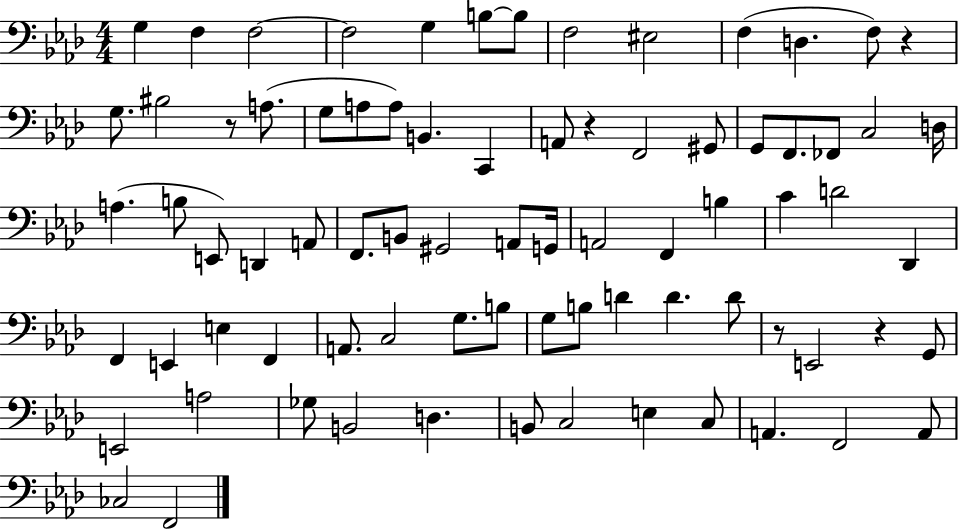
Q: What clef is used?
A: bass